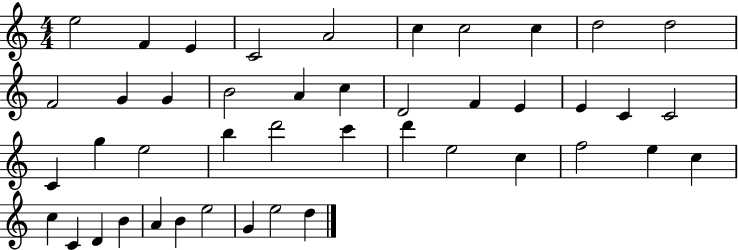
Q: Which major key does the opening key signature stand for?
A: C major